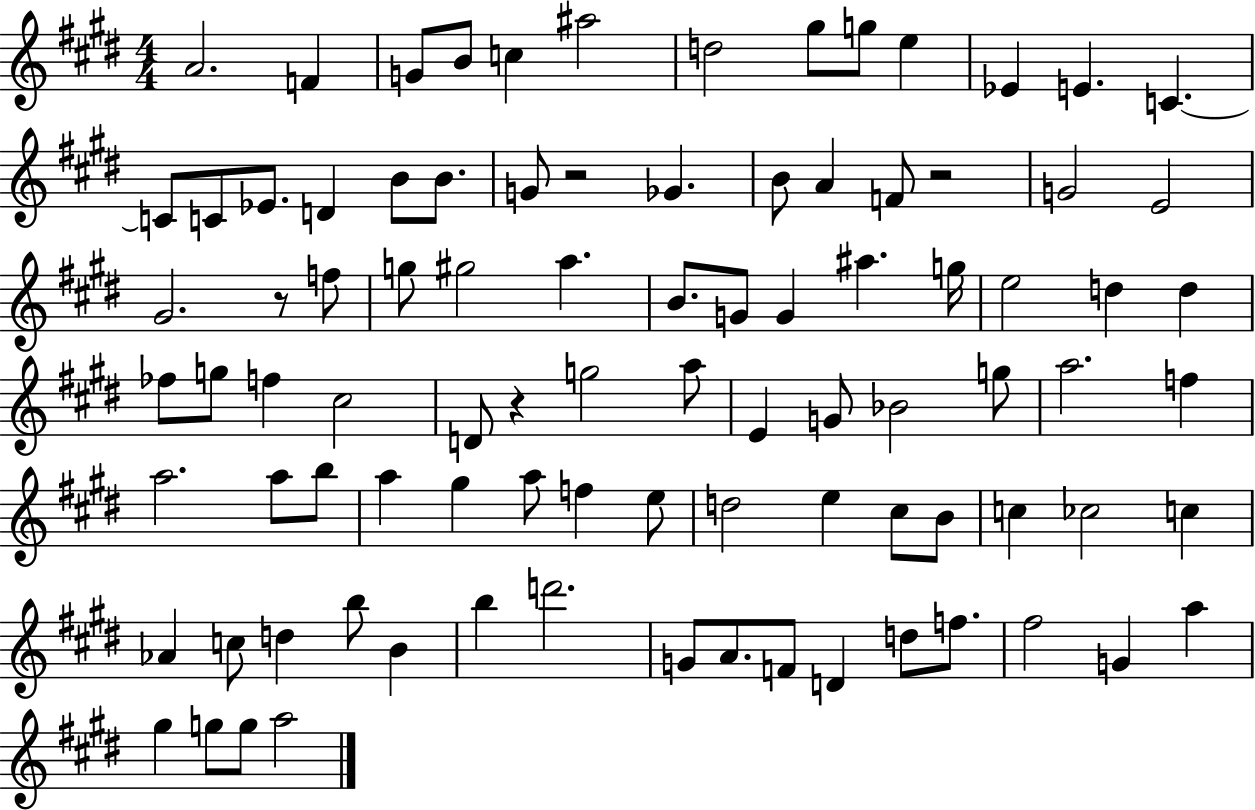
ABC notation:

X:1
T:
M:4/4
L:1/8
K:E
A6 =F2 | =G B =c2 ^a4 | =d4 g =g e2 | _E2 =E3 =C3- |
=C =C _E3/2 =D2 B B3/2 | =G z4 _G3 | B A2 =F z4 | =G4 E4 |
G6 z =f | =g ^g4 a3 | B3/2 =G =G2 ^a3 =g/2 | e4 =d2 =d2 |
_f =g =f2 c4 | =D z2 =g4 a | E2 =G _B4 =g | a6 =f2 |
a6 a b | a2 g2 a =f2 e | =d4 e2 c B | =c2 _c4 =c2 |
_A2 =c =d2 b B2 | b2 =d'6 | =G A3/2 =F =D2 =d =f3/2 | f4 =G2 a2 |
g2 =g =g a4 |]